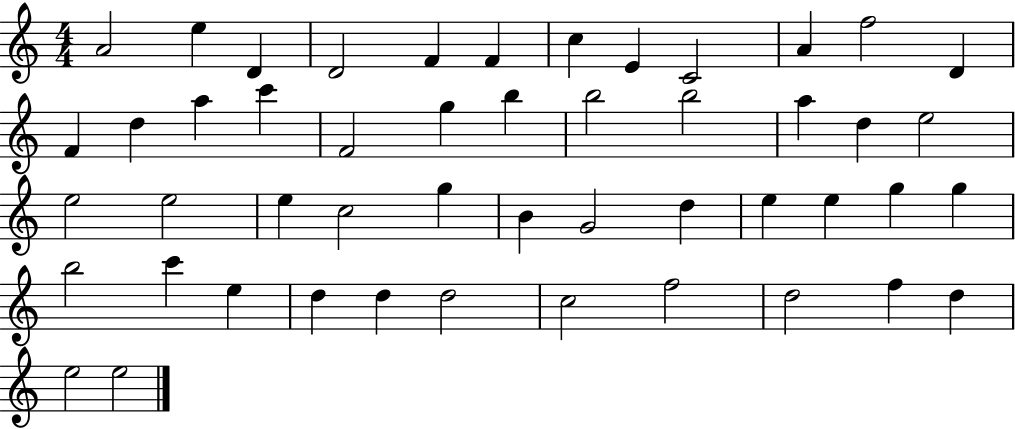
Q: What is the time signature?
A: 4/4